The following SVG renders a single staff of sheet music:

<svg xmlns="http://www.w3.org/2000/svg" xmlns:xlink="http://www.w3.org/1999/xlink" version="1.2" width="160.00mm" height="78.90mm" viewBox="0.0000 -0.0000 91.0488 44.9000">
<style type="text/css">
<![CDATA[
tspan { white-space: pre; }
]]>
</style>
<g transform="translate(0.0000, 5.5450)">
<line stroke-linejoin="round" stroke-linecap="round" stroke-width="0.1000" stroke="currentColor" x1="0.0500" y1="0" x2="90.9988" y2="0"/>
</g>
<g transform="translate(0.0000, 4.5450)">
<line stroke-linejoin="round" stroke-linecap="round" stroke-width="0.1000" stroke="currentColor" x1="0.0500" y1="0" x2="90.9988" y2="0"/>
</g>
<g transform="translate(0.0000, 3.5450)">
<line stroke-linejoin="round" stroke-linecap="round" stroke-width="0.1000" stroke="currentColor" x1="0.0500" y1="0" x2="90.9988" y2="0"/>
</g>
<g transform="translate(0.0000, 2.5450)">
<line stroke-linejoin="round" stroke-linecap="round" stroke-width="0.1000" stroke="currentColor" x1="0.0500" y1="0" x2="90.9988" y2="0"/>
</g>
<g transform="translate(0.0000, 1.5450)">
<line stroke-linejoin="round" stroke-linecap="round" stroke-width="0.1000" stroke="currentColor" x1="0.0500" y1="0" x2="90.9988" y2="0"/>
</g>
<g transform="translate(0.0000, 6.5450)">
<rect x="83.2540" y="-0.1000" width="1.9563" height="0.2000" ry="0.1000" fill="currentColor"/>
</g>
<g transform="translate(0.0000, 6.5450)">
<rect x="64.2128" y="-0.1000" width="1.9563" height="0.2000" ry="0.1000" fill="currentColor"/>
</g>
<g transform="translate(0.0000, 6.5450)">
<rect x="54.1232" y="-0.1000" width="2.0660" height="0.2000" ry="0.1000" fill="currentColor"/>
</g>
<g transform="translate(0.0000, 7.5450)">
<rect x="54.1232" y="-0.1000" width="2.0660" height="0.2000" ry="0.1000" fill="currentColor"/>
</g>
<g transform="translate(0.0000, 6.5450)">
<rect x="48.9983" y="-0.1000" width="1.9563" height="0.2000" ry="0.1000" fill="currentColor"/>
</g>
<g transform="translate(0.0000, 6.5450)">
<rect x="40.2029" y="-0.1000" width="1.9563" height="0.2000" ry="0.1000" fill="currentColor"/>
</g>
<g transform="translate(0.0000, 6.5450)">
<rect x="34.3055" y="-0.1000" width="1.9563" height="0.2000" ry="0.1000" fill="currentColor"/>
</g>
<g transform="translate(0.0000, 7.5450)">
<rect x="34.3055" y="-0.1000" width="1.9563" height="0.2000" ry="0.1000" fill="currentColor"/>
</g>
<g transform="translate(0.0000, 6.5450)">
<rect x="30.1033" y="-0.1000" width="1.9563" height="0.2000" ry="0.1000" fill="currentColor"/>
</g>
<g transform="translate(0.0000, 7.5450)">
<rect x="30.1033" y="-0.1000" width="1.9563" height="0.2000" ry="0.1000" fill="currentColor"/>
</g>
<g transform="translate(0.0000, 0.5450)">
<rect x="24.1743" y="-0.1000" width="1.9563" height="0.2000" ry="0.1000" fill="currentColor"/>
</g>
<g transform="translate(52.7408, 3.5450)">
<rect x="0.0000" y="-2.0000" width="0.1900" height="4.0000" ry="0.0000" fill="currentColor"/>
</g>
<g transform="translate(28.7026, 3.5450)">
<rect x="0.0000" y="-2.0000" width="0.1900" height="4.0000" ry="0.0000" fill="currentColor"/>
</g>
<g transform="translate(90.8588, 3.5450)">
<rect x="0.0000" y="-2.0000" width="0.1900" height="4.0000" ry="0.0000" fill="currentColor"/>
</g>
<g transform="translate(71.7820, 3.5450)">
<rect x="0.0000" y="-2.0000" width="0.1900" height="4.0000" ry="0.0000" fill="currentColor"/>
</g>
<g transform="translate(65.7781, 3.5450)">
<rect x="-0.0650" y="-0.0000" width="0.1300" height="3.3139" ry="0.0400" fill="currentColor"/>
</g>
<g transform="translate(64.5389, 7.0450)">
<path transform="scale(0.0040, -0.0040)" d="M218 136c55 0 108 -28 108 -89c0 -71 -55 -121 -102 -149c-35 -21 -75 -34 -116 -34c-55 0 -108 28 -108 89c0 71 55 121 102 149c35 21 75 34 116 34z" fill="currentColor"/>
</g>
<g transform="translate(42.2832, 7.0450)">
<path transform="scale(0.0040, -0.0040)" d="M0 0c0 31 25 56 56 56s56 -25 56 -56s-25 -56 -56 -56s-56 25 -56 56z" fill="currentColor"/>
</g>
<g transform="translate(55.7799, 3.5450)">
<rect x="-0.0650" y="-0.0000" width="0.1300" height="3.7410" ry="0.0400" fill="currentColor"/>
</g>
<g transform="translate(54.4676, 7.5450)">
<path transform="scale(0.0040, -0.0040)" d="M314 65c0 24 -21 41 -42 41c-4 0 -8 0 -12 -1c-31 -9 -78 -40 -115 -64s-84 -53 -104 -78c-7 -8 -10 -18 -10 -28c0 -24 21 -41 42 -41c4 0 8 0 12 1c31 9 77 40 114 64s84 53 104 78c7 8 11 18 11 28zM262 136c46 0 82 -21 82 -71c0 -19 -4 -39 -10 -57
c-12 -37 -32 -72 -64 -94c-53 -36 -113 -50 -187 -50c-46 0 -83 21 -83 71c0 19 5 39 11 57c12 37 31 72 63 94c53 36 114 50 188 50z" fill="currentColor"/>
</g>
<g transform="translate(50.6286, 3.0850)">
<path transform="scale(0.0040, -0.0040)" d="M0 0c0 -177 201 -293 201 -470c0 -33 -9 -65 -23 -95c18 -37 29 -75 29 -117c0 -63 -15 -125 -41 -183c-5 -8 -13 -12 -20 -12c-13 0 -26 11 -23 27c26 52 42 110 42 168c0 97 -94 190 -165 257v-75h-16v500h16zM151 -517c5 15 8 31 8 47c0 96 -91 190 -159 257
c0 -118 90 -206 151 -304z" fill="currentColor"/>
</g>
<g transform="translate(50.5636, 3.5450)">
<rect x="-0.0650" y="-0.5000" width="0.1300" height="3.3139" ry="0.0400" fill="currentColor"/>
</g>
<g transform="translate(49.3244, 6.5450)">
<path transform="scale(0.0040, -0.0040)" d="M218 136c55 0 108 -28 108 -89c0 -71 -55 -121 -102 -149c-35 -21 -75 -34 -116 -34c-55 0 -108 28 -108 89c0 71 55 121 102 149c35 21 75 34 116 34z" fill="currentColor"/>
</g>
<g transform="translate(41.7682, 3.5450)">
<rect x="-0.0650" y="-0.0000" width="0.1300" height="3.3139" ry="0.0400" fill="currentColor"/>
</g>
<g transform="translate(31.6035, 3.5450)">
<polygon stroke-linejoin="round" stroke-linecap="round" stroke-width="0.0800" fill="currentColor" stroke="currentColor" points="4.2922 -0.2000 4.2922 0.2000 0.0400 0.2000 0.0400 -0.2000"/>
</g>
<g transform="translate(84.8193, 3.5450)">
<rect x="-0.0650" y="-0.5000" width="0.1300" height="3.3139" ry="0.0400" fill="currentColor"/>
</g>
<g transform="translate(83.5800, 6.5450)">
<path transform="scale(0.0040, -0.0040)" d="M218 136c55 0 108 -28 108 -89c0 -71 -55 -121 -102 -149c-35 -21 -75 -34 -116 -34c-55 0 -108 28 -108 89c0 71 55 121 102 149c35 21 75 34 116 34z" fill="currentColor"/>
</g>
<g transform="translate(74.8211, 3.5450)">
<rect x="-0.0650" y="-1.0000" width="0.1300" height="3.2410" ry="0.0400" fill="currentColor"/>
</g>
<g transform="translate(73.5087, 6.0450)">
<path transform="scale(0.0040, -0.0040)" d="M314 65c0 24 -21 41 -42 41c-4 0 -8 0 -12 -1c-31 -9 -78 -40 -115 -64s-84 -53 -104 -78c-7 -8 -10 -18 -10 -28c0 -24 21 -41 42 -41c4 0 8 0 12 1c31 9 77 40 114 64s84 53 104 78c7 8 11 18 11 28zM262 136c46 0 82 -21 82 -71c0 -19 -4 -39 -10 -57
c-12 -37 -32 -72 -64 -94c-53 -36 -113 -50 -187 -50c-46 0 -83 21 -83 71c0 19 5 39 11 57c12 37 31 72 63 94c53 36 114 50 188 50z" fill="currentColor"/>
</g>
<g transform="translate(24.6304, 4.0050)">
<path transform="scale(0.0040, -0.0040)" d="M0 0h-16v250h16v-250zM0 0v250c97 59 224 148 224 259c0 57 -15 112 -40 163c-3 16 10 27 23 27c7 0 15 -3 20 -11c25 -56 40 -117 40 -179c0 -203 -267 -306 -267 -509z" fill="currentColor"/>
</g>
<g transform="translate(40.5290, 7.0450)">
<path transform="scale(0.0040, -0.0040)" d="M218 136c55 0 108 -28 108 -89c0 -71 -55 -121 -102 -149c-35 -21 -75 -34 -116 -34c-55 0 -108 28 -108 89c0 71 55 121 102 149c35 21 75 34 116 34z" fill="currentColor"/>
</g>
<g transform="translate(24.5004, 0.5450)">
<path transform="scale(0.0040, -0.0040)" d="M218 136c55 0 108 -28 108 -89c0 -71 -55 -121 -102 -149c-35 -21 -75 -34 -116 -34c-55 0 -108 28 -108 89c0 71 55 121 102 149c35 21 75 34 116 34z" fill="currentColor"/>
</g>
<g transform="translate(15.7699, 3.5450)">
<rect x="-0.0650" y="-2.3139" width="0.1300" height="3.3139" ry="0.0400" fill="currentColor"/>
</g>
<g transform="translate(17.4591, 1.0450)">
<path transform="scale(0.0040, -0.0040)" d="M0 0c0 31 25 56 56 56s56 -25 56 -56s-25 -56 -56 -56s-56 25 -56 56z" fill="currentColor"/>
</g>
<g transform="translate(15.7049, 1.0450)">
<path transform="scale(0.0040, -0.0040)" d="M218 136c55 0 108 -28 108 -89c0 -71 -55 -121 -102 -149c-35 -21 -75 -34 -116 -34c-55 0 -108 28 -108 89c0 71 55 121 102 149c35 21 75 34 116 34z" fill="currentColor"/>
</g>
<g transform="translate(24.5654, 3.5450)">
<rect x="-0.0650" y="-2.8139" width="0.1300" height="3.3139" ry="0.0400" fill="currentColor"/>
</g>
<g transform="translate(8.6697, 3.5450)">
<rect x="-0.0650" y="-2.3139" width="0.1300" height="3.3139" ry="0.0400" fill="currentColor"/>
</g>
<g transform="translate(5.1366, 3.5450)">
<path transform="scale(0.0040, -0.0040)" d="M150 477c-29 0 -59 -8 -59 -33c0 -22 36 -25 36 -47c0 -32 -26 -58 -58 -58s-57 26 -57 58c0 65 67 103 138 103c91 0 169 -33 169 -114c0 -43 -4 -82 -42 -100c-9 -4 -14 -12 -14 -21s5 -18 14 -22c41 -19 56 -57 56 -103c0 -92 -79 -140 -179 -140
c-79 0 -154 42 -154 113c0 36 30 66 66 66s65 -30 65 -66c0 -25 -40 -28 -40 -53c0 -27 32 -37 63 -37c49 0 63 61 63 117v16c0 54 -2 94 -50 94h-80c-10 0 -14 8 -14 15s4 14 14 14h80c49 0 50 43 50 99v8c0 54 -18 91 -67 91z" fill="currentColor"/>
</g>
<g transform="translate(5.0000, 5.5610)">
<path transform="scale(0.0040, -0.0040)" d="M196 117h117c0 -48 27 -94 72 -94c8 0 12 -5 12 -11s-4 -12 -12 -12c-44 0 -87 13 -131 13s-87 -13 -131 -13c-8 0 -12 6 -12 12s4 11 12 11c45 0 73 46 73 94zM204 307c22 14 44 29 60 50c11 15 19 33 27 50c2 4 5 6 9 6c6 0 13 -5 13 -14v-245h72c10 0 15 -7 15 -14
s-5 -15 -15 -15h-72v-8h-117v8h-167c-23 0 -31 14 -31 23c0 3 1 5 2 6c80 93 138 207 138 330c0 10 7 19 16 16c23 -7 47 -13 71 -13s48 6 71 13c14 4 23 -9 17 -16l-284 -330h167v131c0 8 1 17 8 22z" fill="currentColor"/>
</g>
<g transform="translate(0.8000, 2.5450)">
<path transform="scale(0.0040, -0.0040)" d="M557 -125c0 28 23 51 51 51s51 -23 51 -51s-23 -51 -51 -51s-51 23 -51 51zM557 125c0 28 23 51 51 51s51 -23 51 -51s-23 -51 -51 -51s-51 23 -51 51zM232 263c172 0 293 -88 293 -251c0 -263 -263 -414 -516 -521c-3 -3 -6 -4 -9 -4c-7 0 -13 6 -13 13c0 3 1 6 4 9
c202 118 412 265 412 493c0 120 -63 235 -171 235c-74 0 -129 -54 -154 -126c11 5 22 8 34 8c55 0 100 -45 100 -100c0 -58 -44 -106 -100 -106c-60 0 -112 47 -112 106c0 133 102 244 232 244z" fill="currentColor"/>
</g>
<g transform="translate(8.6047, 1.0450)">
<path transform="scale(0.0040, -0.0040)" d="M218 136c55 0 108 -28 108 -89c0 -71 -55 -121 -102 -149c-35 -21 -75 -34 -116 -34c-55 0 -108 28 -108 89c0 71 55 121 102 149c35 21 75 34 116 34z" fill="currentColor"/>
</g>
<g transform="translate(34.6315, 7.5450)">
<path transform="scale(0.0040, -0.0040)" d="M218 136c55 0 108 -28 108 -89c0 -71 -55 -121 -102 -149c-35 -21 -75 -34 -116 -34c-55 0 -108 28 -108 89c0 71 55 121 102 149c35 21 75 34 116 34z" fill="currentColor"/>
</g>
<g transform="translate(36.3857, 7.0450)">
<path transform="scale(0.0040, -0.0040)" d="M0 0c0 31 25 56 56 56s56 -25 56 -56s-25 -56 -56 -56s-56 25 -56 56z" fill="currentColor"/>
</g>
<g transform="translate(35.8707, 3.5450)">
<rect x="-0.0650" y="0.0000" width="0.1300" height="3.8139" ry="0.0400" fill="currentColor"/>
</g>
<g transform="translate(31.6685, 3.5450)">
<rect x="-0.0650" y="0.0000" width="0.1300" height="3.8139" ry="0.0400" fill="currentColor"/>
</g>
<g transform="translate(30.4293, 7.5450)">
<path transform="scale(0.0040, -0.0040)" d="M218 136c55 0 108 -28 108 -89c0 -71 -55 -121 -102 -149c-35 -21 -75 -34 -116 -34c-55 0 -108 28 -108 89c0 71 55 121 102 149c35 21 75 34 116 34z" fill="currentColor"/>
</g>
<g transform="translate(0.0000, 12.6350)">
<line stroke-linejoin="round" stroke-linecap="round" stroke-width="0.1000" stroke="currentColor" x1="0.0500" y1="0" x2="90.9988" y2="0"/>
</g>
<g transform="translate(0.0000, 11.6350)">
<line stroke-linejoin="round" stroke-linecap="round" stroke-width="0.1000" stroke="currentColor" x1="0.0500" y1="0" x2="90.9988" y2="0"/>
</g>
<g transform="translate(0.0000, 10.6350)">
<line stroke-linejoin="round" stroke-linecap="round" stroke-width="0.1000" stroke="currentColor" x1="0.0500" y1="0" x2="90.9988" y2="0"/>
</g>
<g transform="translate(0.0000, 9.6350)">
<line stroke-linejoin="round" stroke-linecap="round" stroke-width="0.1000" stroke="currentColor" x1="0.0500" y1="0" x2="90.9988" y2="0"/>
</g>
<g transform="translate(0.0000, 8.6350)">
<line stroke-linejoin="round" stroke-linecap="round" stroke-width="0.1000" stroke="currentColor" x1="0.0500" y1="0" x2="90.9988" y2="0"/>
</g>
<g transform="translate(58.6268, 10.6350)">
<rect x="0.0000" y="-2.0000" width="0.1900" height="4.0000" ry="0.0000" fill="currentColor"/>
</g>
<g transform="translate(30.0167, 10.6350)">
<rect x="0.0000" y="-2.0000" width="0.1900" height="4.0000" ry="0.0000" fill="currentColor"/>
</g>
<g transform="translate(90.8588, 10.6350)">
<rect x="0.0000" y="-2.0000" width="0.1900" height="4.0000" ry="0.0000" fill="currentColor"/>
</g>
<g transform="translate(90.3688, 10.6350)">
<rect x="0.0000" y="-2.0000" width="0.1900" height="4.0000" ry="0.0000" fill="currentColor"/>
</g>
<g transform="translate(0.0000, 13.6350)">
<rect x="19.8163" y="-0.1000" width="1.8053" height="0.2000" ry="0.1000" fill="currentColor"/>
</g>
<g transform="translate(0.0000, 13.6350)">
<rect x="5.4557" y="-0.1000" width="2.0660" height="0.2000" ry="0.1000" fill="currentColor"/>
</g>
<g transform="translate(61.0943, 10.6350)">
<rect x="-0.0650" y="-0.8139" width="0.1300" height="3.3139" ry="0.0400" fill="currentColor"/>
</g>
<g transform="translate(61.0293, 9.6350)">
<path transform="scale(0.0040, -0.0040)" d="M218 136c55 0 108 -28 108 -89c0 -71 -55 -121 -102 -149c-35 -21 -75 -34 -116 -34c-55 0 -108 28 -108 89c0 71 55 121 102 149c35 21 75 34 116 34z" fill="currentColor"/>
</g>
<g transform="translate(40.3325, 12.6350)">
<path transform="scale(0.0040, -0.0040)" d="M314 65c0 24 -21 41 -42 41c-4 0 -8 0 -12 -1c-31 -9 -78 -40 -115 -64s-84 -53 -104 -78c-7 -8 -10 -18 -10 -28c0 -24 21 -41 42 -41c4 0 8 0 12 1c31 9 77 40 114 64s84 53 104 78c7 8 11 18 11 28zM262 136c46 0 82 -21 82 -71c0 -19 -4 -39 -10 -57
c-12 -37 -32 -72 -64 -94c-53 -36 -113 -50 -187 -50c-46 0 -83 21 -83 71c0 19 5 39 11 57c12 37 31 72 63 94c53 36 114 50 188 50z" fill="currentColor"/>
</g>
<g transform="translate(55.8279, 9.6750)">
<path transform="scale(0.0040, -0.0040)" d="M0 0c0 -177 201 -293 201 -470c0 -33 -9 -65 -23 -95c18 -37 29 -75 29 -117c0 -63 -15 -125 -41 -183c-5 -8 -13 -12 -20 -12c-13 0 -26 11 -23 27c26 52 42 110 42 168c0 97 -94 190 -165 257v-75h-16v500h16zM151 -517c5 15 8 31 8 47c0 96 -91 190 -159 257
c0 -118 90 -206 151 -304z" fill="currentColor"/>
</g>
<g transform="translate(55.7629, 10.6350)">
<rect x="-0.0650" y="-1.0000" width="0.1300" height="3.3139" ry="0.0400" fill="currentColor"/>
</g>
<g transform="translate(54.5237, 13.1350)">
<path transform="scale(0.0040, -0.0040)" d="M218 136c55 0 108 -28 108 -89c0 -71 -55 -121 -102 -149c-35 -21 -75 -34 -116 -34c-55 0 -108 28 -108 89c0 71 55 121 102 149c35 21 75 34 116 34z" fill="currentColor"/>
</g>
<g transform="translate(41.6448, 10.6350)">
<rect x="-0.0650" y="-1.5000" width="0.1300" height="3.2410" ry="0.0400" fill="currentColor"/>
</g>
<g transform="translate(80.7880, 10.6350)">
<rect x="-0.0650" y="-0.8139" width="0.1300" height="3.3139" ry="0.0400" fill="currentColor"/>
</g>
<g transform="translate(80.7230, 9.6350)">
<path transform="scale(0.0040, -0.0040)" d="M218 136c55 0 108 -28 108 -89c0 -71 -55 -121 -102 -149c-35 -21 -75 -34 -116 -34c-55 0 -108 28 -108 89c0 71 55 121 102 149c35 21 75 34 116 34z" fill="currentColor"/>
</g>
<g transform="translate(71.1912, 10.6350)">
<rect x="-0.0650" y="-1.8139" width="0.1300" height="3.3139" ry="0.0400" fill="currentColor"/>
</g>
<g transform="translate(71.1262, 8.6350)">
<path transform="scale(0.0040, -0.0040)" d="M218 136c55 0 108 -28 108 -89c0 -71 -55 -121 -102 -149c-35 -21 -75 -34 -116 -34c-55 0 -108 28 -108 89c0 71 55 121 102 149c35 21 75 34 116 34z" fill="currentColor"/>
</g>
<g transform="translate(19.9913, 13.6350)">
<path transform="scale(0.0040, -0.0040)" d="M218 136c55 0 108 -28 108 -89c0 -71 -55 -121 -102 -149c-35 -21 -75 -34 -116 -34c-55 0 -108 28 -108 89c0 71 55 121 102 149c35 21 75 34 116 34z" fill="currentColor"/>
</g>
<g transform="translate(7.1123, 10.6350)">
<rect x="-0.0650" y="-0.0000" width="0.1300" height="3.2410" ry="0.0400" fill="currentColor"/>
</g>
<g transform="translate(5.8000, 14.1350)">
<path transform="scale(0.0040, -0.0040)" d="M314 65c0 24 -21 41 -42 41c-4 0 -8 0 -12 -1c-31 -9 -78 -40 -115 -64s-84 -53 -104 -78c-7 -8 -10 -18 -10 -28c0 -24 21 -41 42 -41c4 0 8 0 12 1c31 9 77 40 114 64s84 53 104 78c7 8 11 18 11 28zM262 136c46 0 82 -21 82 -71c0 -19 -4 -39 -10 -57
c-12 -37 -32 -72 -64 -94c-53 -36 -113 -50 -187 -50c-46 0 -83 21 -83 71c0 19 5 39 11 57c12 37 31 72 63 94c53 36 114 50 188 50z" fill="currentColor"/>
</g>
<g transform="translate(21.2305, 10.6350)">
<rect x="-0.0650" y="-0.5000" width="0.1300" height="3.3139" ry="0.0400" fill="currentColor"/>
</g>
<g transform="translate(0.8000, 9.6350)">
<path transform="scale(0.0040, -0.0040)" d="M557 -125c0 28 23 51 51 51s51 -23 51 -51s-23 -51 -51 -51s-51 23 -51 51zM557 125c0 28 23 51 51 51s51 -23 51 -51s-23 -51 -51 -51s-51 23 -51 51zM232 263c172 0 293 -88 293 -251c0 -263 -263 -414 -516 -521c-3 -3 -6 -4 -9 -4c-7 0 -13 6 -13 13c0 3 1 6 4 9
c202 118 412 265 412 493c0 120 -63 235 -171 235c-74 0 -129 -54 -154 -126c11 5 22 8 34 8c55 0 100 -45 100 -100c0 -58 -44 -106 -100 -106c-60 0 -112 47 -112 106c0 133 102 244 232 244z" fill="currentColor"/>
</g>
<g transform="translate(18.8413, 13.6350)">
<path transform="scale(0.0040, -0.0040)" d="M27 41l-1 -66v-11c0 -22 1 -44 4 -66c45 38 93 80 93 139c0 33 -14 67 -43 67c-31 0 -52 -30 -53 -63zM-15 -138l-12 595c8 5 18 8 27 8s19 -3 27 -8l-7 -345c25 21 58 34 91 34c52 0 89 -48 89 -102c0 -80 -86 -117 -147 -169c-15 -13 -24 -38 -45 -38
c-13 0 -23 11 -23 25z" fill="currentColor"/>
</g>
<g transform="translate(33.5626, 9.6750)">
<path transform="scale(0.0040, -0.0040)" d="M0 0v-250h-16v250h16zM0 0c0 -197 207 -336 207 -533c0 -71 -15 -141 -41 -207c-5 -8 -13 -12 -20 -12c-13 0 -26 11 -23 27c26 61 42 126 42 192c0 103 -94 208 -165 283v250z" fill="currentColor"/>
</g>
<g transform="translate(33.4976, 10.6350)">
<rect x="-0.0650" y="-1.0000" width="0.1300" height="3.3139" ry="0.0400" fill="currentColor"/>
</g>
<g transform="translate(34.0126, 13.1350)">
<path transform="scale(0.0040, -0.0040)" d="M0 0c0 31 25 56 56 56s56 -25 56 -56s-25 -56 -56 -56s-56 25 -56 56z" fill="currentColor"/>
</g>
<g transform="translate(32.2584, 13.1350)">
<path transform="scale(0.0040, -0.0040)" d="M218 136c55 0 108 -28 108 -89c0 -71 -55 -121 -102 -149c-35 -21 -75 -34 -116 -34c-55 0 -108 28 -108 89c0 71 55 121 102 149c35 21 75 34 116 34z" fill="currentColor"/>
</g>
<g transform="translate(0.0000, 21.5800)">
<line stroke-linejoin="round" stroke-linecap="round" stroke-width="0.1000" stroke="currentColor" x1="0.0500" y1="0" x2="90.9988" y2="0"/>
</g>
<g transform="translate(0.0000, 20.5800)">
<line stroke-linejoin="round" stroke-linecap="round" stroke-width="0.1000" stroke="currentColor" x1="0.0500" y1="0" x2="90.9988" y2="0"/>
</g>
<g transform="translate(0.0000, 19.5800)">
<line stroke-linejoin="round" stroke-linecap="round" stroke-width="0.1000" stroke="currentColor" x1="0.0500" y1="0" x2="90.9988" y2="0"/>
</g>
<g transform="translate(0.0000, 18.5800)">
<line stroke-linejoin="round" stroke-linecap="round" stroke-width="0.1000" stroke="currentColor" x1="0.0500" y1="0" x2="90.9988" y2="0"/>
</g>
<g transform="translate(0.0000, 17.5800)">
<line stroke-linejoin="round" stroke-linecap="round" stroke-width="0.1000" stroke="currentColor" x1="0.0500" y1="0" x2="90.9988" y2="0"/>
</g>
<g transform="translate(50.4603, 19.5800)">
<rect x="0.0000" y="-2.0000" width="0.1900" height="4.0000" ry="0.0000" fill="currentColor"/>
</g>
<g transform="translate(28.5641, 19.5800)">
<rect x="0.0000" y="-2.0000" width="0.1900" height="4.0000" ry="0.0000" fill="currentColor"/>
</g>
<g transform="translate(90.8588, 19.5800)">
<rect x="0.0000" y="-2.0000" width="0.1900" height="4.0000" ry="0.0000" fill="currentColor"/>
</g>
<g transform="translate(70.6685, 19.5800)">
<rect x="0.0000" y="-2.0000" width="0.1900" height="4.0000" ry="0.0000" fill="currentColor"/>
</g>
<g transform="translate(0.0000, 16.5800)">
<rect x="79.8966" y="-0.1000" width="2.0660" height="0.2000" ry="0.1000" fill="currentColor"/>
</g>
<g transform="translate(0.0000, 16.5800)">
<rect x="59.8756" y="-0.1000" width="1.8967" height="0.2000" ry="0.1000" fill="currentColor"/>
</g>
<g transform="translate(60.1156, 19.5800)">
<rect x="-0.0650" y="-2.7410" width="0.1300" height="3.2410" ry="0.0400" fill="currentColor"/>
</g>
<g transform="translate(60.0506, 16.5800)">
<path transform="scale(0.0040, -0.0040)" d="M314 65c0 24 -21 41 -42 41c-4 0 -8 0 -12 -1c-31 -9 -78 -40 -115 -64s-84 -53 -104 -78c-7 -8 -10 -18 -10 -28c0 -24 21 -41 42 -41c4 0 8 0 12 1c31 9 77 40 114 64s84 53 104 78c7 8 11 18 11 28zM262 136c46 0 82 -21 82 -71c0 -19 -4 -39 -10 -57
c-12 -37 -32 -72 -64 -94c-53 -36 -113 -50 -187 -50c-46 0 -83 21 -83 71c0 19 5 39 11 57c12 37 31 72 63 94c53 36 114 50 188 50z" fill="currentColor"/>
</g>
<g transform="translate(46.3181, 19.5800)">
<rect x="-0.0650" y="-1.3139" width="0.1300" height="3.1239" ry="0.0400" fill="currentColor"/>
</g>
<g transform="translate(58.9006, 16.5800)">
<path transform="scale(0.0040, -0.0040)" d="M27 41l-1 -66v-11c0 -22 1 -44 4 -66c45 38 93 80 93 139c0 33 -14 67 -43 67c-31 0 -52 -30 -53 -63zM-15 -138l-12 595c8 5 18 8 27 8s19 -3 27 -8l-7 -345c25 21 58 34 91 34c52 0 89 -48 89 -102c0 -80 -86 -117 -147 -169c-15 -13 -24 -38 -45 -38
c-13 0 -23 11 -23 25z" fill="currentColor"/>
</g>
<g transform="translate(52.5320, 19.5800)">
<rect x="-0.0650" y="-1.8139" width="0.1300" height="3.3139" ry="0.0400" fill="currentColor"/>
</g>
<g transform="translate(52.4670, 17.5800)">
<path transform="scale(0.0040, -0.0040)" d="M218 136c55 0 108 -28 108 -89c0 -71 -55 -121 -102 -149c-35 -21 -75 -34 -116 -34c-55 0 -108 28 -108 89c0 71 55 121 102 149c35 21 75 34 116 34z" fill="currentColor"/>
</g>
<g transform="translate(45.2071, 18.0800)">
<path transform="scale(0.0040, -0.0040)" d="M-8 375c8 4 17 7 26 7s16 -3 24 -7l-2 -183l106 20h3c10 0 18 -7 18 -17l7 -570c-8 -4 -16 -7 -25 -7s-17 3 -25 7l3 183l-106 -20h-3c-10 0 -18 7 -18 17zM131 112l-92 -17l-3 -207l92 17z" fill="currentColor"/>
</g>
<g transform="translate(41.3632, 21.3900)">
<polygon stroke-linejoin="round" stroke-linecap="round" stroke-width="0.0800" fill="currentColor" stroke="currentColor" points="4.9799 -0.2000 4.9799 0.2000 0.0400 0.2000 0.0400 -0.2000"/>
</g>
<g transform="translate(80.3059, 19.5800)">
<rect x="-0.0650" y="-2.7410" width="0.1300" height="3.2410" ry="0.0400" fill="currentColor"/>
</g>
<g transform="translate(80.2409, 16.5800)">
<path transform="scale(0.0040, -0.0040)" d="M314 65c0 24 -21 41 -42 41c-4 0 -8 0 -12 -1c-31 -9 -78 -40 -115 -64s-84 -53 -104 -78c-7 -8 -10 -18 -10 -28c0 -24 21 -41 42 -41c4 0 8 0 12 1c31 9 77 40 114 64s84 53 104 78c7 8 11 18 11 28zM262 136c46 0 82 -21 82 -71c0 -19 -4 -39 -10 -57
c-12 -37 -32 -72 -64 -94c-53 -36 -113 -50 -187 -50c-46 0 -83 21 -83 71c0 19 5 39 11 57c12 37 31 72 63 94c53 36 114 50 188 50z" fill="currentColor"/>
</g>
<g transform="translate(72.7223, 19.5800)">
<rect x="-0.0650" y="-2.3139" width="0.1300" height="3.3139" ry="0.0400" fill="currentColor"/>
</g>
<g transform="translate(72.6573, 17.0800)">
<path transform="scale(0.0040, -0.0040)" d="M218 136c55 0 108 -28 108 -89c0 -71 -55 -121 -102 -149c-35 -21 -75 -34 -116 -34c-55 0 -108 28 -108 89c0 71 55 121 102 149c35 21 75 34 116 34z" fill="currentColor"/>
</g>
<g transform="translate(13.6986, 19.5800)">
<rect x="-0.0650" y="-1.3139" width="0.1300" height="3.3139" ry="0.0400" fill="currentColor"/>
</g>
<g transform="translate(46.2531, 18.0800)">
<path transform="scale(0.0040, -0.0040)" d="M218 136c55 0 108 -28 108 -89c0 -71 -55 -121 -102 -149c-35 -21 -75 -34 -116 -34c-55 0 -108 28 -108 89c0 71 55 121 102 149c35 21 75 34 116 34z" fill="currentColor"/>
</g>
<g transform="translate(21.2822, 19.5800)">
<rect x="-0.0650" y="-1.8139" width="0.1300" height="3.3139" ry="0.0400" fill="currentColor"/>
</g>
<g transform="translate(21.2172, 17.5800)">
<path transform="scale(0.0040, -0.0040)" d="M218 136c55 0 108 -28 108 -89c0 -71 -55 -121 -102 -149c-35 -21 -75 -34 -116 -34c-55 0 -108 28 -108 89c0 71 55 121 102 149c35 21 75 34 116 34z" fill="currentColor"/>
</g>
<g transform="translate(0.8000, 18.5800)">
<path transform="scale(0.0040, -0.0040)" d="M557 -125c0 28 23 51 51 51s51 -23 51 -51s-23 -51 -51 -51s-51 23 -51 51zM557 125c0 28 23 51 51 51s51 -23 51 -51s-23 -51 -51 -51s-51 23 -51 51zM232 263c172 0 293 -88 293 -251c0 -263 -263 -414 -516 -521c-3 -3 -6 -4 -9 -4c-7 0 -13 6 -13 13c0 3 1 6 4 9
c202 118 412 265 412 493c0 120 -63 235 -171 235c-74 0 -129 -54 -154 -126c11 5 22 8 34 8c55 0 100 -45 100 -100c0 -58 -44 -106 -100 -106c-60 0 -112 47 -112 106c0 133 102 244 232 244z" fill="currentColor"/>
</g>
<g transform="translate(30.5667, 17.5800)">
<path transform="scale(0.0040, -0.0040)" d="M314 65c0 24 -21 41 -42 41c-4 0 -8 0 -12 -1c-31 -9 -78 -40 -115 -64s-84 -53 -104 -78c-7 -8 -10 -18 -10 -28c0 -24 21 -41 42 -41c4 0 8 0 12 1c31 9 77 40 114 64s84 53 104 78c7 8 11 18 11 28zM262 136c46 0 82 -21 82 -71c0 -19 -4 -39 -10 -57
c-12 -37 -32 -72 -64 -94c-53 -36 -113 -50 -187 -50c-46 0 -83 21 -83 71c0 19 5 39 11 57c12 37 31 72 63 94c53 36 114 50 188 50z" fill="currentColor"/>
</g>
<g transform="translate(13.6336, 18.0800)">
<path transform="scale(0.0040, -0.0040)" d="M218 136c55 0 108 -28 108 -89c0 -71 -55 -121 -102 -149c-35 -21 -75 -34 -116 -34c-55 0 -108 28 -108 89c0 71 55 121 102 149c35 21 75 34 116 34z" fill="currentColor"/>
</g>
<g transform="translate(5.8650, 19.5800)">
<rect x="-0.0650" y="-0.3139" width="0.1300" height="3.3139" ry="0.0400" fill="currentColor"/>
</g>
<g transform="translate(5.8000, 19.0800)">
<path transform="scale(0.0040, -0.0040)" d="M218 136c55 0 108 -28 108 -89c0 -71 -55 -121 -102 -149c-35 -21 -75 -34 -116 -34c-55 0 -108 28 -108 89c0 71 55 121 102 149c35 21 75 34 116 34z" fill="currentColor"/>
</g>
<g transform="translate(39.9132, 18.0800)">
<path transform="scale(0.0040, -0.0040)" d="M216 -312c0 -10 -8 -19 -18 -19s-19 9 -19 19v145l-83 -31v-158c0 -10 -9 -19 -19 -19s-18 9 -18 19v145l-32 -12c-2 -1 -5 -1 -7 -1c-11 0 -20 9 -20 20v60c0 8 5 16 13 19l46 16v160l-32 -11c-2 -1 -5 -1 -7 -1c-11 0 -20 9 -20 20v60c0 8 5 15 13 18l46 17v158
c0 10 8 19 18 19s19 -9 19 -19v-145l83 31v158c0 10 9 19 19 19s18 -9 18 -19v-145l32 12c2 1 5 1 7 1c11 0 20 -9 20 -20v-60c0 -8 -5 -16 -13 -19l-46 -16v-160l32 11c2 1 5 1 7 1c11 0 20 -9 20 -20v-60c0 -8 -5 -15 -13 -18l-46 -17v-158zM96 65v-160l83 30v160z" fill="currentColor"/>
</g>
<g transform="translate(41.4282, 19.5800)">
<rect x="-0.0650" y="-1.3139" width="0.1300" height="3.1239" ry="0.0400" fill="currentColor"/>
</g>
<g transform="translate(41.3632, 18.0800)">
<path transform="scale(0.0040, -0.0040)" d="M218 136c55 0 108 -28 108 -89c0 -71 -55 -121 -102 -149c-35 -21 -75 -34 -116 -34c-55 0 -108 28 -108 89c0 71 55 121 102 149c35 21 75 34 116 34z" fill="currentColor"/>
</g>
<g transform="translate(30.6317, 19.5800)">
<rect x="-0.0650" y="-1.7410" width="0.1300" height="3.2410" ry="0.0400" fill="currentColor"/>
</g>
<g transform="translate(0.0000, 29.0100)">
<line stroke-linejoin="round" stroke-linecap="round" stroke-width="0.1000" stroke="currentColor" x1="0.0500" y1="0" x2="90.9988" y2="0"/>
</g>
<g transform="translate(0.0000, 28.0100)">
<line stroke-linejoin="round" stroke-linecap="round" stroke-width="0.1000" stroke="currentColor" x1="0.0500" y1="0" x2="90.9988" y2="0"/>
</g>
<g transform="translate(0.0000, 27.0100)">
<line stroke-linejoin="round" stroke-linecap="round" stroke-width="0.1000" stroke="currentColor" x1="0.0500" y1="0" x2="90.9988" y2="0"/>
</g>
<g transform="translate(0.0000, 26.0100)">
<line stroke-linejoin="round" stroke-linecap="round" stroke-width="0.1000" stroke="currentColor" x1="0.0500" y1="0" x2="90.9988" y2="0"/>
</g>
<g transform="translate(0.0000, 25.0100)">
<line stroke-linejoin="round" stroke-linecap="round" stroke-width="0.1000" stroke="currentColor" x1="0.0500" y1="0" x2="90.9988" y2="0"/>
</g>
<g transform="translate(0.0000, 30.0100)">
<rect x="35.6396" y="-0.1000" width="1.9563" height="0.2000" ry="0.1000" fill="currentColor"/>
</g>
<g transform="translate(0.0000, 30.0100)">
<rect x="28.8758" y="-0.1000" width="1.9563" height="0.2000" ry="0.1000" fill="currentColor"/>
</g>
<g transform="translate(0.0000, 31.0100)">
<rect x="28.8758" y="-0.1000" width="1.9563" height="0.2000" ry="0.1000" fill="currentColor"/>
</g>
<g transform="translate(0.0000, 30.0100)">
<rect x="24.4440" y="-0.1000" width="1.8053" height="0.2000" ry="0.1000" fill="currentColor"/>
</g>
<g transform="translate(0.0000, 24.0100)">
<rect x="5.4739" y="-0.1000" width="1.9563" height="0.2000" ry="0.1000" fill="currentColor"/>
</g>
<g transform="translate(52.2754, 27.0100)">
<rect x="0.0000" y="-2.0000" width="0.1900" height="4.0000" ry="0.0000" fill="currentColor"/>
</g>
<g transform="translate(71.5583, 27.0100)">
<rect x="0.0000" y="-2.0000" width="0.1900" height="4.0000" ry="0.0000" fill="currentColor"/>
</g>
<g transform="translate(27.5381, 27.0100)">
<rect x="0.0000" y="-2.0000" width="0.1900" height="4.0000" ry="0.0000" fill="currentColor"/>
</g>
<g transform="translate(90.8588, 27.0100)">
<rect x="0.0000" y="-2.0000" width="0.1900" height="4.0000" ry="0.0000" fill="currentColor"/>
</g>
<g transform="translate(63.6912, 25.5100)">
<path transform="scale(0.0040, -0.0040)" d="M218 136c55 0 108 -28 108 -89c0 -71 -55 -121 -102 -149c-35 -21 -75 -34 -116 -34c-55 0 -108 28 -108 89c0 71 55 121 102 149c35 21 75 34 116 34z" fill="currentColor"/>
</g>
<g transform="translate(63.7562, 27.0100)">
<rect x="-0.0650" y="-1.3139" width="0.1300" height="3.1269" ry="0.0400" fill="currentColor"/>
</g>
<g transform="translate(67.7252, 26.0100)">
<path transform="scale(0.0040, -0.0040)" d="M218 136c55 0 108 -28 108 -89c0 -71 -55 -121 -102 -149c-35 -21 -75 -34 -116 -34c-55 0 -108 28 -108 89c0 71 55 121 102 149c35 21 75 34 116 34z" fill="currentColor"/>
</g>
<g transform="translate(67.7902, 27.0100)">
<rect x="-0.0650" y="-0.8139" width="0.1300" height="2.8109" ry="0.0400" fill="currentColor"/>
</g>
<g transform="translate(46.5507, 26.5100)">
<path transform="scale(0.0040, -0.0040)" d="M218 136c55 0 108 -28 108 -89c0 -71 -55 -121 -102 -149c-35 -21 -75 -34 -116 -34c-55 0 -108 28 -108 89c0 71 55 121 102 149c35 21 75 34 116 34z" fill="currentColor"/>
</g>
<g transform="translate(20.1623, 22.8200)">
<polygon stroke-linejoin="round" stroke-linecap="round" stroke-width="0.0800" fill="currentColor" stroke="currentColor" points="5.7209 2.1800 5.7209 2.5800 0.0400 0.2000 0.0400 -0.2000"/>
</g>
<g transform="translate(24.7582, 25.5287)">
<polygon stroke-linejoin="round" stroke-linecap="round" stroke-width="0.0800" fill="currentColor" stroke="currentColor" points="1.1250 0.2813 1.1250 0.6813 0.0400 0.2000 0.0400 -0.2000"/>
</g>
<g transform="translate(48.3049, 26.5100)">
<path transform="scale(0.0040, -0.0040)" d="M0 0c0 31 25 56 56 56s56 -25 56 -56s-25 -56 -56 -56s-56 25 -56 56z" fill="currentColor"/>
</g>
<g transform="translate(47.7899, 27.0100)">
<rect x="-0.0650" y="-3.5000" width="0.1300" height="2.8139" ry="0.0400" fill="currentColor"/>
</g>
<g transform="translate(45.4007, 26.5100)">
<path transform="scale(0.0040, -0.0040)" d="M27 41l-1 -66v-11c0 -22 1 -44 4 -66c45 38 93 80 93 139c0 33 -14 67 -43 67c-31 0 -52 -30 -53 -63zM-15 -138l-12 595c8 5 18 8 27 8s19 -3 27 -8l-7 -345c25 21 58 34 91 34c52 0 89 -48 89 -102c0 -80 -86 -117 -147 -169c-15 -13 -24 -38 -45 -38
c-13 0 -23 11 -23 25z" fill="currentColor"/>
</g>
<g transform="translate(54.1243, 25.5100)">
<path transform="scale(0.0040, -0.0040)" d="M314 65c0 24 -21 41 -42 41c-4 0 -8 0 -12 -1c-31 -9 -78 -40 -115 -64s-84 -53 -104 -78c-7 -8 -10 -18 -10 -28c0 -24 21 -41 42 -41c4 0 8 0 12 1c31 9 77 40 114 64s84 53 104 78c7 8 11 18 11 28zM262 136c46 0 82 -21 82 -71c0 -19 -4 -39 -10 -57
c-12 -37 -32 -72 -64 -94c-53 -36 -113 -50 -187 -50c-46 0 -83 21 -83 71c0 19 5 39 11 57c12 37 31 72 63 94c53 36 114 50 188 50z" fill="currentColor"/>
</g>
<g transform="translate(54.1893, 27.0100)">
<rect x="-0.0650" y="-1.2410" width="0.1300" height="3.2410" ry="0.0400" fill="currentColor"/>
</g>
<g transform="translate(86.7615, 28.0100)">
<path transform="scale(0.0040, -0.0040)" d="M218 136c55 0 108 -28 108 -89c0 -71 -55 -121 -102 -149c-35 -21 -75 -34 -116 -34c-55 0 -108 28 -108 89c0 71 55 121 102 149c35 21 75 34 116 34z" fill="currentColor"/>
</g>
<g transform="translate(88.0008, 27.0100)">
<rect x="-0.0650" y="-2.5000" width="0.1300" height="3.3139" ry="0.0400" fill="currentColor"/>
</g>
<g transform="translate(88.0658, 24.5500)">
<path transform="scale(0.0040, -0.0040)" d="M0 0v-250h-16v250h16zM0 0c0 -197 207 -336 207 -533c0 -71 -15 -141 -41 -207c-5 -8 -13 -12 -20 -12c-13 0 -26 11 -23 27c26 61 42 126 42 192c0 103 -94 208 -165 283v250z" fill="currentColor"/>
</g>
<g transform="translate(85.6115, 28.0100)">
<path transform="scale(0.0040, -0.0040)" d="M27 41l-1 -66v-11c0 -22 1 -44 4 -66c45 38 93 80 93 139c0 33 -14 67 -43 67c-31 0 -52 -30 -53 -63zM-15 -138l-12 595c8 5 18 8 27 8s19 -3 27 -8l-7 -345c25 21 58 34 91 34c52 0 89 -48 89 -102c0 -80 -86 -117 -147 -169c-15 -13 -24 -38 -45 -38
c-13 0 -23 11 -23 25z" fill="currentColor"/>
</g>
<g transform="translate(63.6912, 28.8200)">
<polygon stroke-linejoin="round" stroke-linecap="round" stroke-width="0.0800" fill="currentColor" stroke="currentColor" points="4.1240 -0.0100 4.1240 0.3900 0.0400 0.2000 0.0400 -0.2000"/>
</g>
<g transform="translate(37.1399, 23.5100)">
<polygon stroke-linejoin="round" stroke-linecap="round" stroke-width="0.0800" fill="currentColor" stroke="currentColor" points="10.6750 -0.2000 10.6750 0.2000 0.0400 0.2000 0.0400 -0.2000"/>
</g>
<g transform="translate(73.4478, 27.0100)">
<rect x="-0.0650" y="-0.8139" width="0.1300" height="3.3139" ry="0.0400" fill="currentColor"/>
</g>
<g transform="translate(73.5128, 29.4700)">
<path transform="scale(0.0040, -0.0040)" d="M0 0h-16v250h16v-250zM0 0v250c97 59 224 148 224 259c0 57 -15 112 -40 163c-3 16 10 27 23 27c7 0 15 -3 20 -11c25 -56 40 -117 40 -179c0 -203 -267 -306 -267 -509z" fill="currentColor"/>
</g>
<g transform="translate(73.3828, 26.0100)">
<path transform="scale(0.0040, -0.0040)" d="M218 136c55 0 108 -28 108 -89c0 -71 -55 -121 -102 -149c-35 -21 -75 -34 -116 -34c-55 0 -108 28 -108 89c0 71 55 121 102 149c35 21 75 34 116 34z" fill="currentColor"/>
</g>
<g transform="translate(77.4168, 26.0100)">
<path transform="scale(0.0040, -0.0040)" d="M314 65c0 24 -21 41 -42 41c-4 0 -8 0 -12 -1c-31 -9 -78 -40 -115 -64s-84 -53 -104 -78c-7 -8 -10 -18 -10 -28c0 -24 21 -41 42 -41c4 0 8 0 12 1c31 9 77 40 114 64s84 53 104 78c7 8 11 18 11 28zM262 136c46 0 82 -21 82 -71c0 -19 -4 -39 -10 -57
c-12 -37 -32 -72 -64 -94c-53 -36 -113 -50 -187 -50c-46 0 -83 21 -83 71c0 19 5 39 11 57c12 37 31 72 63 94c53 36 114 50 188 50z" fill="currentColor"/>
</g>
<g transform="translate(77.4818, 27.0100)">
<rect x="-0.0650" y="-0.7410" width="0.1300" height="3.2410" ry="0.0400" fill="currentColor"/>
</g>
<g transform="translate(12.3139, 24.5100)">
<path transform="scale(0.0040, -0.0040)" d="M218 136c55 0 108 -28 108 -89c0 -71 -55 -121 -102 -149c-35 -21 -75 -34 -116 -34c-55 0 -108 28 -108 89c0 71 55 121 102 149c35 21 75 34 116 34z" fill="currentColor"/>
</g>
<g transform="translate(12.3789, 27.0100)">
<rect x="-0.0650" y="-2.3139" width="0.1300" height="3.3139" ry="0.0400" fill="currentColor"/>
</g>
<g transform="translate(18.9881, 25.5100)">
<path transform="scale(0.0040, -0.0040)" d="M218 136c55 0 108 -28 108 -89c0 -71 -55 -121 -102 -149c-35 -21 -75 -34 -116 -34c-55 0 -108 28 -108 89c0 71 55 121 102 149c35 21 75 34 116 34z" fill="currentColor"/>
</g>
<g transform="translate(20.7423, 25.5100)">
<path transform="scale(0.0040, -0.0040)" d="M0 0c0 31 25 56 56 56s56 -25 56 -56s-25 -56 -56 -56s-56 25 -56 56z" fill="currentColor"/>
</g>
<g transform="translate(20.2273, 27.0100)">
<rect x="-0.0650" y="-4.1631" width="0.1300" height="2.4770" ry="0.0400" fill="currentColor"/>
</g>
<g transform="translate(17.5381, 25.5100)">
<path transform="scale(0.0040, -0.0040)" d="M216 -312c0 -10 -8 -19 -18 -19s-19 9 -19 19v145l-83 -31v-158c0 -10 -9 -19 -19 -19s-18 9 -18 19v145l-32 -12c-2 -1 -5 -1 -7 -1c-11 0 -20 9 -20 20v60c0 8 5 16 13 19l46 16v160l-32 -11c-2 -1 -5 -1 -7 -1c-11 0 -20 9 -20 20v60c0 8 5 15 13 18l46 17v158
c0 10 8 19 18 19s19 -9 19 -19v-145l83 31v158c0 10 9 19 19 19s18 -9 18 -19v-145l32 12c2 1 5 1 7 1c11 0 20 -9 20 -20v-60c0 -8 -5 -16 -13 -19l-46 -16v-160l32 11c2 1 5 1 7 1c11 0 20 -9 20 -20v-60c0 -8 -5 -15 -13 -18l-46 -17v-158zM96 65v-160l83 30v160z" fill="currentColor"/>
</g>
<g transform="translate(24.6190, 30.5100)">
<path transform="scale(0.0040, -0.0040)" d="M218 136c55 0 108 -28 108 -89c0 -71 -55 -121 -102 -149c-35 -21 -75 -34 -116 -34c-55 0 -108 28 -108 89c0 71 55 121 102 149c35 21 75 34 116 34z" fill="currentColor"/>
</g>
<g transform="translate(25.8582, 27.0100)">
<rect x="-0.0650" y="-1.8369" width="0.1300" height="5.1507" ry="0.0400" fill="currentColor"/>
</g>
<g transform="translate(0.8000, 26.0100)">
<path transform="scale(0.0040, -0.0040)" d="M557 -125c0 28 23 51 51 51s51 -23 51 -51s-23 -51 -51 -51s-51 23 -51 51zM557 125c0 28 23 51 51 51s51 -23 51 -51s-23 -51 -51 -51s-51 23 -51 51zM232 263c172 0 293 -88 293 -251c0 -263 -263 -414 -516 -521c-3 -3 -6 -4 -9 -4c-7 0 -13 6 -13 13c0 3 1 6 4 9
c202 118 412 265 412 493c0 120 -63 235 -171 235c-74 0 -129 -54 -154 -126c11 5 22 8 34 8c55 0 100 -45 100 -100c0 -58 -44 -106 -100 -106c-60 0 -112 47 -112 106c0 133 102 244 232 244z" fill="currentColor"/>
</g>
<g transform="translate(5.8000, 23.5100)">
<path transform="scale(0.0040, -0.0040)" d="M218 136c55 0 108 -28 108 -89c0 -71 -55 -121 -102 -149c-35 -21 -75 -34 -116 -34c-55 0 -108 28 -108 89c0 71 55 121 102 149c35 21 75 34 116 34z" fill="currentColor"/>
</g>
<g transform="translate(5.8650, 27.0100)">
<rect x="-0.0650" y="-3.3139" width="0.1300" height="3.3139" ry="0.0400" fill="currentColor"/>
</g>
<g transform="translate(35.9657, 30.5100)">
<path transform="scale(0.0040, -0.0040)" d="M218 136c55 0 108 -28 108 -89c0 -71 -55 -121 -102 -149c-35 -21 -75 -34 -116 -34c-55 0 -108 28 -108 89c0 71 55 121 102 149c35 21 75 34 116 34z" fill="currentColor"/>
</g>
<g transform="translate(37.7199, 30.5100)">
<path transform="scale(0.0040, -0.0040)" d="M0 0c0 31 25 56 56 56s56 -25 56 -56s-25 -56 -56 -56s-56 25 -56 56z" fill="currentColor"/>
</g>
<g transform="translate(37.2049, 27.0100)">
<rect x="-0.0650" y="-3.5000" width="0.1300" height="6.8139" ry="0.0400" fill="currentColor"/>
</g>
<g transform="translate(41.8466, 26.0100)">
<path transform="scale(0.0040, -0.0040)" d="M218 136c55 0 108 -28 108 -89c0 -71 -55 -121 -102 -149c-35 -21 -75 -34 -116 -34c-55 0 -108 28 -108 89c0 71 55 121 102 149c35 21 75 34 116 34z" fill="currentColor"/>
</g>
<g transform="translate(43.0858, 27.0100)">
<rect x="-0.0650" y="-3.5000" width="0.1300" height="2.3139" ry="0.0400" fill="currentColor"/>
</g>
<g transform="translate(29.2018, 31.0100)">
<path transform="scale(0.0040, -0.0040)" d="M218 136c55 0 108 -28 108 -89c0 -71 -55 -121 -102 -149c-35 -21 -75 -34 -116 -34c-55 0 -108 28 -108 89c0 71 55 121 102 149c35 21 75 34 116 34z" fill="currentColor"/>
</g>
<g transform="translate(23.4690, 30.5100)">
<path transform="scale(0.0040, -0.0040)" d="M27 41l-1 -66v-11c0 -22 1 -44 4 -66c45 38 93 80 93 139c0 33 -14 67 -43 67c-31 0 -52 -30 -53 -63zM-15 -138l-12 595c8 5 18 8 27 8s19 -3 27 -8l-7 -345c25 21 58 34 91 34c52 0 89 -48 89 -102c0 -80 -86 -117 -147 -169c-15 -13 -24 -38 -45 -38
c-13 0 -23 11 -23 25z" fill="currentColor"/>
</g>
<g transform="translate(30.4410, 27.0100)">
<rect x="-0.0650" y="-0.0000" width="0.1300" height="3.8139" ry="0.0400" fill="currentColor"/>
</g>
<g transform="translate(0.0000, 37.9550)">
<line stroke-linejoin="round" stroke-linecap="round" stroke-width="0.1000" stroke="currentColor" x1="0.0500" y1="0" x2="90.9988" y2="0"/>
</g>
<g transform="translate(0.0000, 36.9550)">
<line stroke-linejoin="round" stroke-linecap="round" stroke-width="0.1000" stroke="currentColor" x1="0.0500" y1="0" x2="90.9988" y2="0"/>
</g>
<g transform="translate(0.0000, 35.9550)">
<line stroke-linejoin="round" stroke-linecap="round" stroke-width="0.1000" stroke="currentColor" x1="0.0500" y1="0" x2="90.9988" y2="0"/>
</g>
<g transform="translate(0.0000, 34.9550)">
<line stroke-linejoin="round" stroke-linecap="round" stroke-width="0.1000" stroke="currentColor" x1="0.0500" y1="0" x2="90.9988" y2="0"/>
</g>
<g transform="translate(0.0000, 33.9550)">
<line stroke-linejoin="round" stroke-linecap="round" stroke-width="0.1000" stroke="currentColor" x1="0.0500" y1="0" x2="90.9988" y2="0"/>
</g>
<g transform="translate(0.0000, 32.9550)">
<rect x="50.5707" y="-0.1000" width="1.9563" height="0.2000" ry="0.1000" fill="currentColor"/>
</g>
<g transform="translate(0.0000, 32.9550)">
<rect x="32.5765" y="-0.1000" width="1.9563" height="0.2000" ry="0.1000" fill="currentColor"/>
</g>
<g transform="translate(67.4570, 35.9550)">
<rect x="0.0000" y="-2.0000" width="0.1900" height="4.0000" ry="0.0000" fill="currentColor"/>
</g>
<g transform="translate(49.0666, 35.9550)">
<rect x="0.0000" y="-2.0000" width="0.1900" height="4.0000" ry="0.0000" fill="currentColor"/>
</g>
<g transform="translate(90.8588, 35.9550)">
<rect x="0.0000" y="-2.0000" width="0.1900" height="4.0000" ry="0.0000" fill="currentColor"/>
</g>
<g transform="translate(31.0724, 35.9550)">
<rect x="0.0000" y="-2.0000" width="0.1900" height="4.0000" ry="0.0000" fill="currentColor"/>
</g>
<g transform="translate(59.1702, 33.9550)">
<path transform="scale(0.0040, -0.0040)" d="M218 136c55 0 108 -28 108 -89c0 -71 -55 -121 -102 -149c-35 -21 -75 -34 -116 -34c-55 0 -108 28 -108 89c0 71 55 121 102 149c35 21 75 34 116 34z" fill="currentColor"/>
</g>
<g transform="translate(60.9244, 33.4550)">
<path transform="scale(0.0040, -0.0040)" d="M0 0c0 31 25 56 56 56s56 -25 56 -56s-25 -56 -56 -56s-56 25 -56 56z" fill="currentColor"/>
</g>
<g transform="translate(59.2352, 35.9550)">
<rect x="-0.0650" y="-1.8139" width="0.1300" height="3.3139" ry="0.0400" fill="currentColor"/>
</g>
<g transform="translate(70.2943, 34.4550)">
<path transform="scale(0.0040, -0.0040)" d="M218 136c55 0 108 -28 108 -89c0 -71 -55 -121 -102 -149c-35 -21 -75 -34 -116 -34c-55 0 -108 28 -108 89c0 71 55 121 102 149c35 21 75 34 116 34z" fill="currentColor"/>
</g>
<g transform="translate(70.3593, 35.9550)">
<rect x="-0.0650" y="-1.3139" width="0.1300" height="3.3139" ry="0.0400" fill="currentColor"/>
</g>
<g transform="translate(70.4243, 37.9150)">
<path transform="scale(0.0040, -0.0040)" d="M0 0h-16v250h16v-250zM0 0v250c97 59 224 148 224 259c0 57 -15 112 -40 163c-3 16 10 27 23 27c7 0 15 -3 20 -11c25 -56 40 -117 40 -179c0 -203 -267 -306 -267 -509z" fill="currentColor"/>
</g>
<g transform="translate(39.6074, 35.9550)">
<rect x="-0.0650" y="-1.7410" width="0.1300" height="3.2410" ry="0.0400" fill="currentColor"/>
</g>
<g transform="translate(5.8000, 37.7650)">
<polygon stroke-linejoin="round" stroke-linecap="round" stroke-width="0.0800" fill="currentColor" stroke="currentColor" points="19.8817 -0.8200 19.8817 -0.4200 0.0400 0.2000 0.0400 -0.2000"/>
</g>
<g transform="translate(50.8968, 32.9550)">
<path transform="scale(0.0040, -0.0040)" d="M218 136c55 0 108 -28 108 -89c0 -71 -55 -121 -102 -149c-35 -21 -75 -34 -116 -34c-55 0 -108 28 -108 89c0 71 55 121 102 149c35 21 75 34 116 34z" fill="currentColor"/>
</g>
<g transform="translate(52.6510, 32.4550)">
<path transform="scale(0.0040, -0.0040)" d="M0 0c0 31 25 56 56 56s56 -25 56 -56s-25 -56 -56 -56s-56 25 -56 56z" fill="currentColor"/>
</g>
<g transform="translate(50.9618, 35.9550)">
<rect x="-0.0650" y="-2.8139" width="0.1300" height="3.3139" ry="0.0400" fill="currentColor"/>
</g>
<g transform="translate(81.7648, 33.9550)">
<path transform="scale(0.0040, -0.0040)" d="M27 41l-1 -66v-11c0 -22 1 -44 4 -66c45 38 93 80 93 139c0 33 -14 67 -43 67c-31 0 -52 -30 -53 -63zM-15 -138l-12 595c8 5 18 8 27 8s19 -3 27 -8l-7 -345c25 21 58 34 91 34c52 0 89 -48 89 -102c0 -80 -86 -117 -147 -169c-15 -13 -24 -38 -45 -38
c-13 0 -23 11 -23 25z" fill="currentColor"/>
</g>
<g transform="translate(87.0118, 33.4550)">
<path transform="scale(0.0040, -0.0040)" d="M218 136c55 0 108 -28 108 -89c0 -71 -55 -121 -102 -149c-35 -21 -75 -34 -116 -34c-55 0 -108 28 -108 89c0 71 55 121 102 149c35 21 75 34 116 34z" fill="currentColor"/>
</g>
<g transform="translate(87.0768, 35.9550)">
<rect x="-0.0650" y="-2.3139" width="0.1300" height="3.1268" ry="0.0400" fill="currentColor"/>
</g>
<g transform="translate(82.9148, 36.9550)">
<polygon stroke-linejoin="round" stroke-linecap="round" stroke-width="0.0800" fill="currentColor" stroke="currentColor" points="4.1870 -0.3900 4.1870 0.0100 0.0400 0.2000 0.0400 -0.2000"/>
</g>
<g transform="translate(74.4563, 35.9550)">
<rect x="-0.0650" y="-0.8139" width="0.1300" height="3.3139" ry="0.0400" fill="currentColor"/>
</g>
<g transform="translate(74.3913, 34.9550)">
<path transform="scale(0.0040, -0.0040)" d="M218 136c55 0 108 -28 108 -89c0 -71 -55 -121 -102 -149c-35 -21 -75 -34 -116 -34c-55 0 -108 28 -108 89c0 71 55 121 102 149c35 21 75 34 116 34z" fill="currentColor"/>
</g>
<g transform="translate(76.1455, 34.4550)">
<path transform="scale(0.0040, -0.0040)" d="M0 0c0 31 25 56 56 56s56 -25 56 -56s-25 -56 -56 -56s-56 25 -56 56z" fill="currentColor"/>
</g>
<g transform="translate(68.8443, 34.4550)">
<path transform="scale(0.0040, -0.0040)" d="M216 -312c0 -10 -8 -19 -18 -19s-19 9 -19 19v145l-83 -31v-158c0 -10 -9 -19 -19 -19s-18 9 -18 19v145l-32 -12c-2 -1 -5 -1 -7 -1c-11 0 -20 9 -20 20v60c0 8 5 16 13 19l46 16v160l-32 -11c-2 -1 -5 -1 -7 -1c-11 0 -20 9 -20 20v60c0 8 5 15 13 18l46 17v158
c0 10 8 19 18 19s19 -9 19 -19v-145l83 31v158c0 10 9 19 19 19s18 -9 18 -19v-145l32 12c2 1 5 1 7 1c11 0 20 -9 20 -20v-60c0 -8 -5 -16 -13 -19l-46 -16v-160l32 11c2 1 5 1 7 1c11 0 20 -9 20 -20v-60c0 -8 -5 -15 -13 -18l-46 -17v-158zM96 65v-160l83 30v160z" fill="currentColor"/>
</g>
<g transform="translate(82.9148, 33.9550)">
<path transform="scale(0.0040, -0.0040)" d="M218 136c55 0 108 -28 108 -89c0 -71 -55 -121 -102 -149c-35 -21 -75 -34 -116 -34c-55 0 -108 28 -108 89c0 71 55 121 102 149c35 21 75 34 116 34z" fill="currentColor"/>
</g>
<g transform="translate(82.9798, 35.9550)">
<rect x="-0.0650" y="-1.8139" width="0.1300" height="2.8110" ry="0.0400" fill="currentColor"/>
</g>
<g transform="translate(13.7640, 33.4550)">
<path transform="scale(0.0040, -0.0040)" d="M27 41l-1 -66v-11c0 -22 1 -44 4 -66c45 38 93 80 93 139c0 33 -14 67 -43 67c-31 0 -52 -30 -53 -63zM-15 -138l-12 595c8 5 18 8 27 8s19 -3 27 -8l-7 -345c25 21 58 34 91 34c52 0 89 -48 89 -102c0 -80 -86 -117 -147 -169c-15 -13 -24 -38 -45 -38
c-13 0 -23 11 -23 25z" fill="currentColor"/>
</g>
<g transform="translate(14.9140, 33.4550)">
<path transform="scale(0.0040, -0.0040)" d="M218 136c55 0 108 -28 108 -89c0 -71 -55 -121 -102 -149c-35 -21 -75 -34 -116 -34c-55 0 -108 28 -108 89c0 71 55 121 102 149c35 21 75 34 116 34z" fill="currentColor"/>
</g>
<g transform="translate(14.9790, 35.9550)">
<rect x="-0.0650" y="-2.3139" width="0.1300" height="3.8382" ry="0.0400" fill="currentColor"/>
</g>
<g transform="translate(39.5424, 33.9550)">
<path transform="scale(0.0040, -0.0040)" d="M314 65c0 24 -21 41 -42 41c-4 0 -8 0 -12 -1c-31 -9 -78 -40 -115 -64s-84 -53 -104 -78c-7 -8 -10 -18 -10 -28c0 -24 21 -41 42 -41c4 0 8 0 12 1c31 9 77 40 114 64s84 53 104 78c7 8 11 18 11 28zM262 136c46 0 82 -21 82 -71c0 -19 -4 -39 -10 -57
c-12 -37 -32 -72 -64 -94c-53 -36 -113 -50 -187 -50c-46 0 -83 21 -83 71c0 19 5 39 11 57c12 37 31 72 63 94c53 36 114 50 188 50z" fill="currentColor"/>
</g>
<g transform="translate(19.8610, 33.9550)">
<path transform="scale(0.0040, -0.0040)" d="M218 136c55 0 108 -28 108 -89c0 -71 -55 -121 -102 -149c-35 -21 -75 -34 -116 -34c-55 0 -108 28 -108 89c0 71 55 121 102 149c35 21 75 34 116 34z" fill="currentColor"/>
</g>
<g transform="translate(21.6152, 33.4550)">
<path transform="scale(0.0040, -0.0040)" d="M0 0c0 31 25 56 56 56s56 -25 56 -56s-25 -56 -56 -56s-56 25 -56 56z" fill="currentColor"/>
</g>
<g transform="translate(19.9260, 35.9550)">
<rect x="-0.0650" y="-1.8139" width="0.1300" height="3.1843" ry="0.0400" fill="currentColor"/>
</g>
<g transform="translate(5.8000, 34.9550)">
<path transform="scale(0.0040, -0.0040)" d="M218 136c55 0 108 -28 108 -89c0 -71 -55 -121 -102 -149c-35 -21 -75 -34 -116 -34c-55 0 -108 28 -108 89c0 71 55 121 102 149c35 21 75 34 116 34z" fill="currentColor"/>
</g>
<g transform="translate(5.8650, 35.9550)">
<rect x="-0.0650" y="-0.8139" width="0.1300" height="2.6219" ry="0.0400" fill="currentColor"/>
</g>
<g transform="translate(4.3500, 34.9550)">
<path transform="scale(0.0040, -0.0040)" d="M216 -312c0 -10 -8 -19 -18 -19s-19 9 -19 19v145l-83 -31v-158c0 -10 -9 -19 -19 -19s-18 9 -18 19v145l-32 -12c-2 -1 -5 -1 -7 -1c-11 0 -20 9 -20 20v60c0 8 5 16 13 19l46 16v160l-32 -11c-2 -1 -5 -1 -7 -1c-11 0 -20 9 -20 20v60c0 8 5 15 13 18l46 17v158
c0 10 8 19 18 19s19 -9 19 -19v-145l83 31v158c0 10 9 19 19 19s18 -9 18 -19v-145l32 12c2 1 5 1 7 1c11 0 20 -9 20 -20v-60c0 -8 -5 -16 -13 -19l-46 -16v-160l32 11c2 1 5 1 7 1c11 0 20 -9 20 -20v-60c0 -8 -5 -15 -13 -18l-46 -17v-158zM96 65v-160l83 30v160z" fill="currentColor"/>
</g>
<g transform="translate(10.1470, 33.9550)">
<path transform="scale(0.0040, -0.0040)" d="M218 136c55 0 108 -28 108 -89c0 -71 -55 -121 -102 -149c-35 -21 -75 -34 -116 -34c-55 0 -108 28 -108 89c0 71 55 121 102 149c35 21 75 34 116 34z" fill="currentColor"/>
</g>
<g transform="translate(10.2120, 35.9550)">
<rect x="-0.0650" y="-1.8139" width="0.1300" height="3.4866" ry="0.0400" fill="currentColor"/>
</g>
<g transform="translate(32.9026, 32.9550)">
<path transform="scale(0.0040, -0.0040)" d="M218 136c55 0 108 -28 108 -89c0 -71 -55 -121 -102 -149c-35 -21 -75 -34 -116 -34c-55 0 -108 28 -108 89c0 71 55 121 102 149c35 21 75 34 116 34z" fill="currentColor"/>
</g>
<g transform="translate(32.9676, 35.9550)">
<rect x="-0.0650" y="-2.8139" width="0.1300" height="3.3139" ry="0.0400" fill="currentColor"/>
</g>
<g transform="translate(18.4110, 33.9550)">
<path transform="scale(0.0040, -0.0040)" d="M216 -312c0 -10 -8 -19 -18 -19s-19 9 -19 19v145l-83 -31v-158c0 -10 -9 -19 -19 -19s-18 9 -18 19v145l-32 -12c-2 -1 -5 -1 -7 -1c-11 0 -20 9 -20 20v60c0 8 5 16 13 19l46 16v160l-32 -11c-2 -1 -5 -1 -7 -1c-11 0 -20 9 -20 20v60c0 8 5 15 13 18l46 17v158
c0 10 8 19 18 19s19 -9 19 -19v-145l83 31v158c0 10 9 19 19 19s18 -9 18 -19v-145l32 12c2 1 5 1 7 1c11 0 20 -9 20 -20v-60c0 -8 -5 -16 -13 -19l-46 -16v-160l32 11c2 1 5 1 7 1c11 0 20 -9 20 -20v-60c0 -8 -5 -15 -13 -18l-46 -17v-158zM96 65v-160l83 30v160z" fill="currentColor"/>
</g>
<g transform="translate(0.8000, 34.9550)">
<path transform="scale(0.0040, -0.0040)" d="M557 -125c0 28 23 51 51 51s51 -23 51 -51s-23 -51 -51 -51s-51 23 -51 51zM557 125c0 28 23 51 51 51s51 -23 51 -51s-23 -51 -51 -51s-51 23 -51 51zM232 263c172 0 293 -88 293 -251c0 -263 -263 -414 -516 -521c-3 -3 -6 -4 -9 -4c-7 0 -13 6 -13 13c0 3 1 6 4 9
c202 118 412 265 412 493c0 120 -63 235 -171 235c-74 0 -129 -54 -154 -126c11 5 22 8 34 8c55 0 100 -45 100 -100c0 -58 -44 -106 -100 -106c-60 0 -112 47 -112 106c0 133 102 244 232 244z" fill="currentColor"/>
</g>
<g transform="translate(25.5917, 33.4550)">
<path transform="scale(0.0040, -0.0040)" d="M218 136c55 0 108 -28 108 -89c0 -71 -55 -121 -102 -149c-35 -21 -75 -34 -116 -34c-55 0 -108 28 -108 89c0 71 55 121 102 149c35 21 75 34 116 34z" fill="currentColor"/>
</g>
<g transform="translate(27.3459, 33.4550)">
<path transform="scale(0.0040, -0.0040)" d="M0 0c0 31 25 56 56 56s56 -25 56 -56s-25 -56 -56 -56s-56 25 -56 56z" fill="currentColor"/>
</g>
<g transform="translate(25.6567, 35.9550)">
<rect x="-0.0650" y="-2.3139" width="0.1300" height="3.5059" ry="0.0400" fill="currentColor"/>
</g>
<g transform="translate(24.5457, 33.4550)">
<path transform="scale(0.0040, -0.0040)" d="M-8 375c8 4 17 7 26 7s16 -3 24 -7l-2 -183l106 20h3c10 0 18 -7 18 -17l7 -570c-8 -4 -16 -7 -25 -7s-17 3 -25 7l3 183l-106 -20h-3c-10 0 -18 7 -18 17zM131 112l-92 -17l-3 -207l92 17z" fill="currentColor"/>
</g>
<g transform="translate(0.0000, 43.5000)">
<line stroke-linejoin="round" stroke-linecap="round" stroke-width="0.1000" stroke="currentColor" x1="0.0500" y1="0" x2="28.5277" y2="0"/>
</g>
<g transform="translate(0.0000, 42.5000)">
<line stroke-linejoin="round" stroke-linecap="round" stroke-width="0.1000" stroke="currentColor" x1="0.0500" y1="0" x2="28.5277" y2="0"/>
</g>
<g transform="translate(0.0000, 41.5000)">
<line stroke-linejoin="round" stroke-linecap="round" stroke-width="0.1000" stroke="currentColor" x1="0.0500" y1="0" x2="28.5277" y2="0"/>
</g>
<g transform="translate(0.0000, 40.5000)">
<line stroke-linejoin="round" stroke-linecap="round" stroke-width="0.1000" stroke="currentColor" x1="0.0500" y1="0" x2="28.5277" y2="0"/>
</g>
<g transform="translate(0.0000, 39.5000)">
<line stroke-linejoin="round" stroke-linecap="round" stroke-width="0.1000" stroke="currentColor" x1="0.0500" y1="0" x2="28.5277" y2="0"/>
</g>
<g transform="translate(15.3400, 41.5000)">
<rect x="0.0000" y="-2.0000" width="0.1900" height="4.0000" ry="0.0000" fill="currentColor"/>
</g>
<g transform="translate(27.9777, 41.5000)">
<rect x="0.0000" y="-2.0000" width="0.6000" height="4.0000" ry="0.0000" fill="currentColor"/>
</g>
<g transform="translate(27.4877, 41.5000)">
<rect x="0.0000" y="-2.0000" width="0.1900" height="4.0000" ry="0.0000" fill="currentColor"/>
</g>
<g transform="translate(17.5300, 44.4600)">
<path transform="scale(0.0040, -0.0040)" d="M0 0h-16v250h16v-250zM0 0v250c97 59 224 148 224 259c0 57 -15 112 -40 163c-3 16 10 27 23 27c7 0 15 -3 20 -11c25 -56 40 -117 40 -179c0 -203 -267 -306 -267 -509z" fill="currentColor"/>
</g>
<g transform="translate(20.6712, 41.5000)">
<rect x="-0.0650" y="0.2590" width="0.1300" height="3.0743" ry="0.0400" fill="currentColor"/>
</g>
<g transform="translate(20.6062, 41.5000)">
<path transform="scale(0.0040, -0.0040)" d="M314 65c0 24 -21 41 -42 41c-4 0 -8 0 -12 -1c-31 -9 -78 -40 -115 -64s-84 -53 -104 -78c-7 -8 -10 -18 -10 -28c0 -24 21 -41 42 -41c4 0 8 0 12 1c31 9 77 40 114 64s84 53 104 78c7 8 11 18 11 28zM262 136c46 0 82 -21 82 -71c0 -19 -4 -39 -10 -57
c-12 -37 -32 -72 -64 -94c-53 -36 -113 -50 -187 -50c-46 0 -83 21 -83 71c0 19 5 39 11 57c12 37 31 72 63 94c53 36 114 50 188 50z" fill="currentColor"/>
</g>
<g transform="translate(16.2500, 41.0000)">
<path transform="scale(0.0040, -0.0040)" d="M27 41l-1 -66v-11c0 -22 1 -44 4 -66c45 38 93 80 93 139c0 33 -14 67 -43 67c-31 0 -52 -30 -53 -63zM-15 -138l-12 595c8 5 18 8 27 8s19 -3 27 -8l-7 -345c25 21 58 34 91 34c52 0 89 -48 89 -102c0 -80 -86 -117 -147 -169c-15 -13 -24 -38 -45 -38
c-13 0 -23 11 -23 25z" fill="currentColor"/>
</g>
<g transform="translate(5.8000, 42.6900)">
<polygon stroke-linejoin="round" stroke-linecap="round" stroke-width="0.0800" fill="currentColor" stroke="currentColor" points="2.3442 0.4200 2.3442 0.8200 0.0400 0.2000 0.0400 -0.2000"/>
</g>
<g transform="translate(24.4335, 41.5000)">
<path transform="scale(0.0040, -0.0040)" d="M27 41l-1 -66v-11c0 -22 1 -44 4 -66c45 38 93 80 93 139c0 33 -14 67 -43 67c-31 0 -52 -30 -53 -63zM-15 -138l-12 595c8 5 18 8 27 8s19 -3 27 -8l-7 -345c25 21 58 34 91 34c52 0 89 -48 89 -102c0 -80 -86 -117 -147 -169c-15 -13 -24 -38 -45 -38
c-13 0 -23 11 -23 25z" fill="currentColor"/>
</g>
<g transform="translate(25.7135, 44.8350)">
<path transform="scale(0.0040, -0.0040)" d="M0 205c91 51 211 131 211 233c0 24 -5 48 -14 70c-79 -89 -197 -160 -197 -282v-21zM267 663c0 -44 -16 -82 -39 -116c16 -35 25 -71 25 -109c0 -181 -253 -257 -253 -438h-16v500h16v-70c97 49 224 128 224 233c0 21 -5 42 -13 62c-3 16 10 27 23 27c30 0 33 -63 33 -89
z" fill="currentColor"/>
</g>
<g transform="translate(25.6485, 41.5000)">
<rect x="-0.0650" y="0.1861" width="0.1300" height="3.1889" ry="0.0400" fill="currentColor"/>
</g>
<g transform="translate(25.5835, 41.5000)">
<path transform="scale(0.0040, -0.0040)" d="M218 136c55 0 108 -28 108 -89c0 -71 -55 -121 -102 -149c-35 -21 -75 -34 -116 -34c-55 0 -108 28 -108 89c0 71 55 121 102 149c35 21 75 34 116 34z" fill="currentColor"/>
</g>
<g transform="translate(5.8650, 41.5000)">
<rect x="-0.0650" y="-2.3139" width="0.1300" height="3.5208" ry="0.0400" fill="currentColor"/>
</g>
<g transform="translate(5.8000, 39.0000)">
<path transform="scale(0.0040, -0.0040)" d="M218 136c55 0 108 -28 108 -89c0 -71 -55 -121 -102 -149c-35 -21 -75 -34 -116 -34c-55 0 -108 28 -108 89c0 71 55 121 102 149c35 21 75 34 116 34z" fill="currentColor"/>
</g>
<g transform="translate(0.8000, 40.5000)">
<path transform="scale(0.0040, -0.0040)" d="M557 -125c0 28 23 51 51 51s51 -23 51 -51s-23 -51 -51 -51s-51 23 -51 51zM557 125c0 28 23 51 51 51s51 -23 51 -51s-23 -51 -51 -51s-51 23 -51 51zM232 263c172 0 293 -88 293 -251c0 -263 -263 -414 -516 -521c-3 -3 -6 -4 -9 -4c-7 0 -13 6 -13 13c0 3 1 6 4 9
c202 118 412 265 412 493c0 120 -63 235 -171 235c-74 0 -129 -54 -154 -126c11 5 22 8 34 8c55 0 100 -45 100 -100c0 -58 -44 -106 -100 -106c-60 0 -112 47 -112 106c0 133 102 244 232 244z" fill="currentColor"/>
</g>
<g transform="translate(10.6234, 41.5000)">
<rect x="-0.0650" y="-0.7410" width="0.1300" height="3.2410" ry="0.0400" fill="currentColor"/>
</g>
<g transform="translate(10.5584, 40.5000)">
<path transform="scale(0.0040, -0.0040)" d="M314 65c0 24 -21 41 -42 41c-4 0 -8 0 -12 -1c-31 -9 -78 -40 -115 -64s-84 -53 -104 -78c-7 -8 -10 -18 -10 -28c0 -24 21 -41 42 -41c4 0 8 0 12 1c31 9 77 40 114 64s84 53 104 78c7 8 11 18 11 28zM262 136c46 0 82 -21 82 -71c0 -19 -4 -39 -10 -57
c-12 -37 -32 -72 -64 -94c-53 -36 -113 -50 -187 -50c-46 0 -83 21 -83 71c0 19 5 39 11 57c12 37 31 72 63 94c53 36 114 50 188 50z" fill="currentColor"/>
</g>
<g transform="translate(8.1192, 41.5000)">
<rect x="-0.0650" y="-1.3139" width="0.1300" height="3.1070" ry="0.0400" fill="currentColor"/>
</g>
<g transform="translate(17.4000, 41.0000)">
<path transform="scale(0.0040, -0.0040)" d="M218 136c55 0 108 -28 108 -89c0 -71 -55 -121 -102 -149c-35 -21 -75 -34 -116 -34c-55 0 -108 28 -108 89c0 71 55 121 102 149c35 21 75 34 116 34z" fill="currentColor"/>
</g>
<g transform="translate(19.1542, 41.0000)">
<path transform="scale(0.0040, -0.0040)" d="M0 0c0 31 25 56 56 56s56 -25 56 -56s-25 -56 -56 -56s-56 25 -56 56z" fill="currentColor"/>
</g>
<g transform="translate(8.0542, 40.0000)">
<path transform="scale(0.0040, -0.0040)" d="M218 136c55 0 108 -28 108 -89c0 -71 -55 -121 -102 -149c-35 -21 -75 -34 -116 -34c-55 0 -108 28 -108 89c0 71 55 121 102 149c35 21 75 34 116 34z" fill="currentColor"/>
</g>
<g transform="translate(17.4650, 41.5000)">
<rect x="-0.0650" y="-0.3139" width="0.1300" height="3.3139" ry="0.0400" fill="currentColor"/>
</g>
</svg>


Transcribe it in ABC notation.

X:1
T:
M:3/4
L:1/8
K:C clef=bass
B,2 B,3 C | C,, C,,3/2 D,,3 E,,/2 | C,,4 D,,2 | F,,4 E,,2 |
D,,4 _E,,2 | F,,3/2 G,,4 F,,/2 | F,2 A,2 F,2 ||
K:C clef=bass
E,2 G,2 A,2 | A,4 ^G, =G, | A,2 _C4 | B,2 C4 |
D2 B,2 ^G,3/2 _D,,/2 | C,,2 D,,3/2 F, _E,3/2 | G,4 G, F, | F, F,4 _B,, |
^F, A, _B, ^A,3/2 =B,3/2 | C2 A,4 | C3 A,3 | ^G, F,3 _A, B, |
B, G, F,4 | _E,3/2 D,4 _D,/2 |]